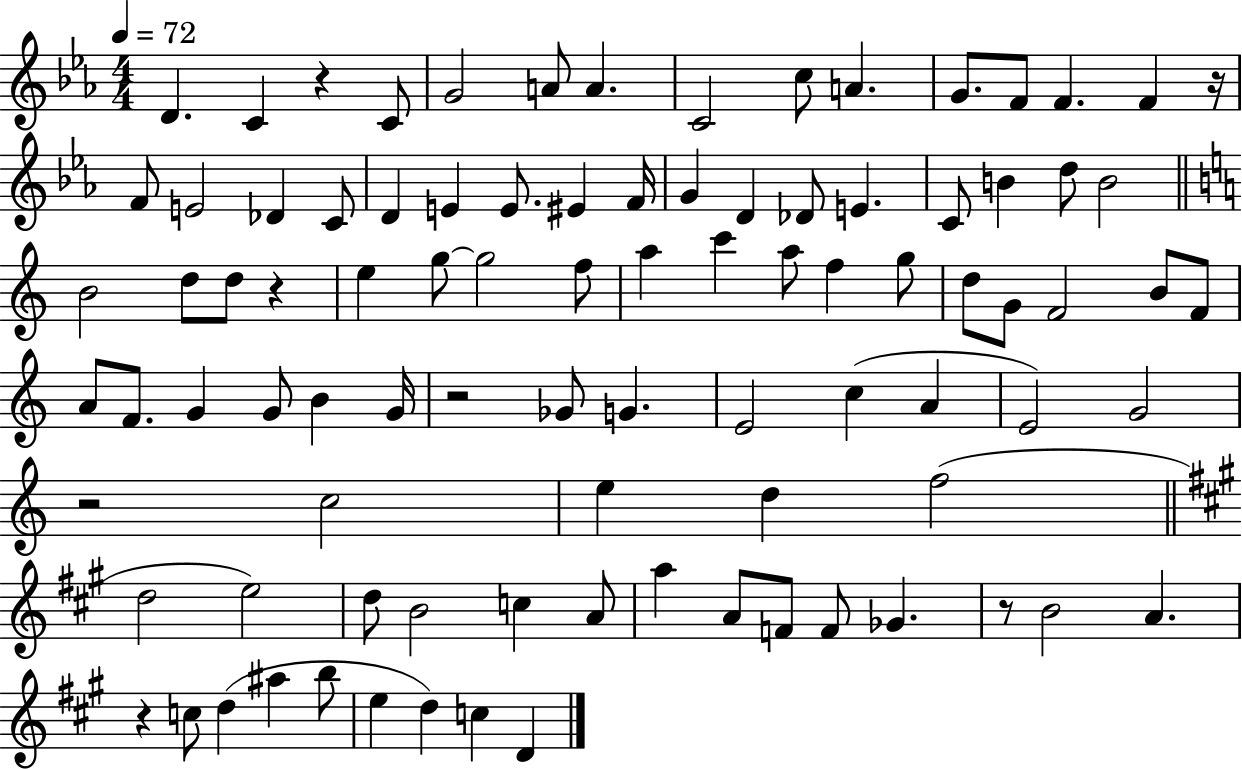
{
  \clef treble
  \numericTimeSignature
  \time 4/4
  \key ees \major
  \tempo 4 = 72
  d'4. c'4 r4 c'8 | g'2 a'8 a'4. | c'2 c''8 a'4. | g'8. f'8 f'4. f'4 r16 | \break f'8 e'2 des'4 c'8 | d'4 e'4 e'8. eis'4 f'16 | g'4 d'4 des'8 e'4. | c'8 b'4 d''8 b'2 | \break \bar "||" \break \key c \major b'2 d''8 d''8 r4 | e''4 g''8~ g''2 f''8 | a''4 c'''4 a''8 f''4 g''8 | d''8 g'8 f'2 b'8 f'8 | \break a'8 f'8. g'4 g'8 b'4 g'16 | r2 ges'8 g'4. | e'2 c''4( a'4 | e'2) g'2 | \break r2 c''2 | e''4 d''4 f''2( | \bar "||" \break \key a \major d''2 e''2) | d''8 b'2 c''4 a'8 | a''4 a'8 f'8 f'8 ges'4. | r8 b'2 a'4. | \break r4 c''8 d''4( ais''4 b''8 | e''4 d''4) c''4 d'4 | \bar "|."
}